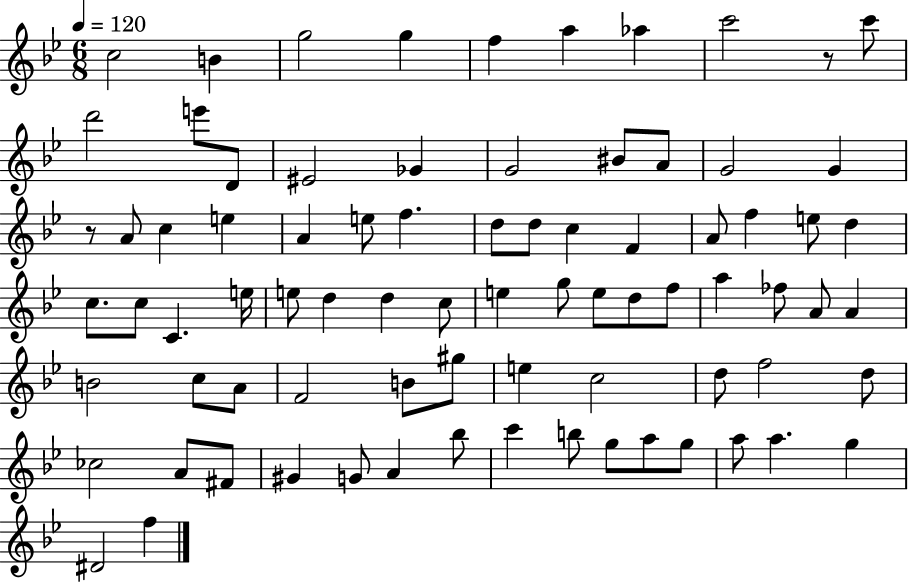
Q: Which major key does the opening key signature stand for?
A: Bb major